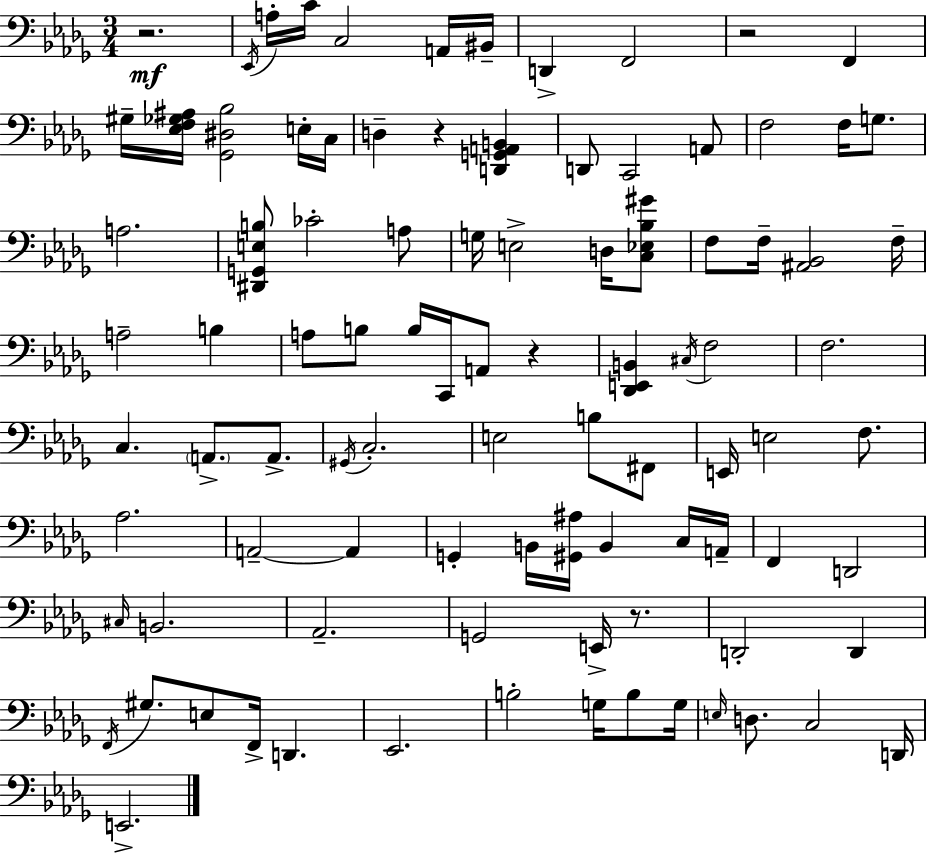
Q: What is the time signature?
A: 3/4